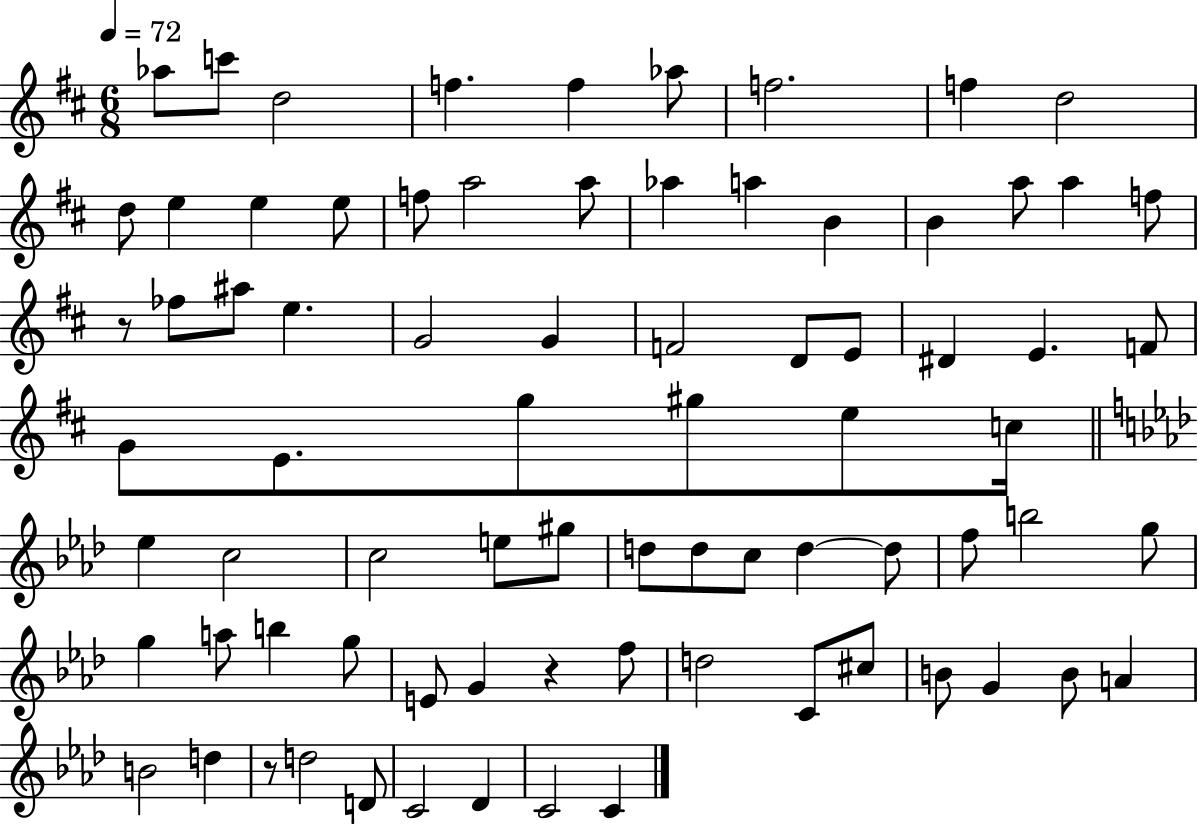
{
  \clef treble
  \numericTimeSignature
  \time 6/8
  \key d \major
  \tempo 4 = 72
  aes''8 c'''8 d''2 | f''4. f''4 aes''8 | f''2. | f''4 d''2 | \break d''8 e''4 e''4 e''8 | f''8 a''2 a''8 | aes''4 a''4 b'4 | b'4 a''8 a''4 f''8 | \break r8 fes''8 ais''8 e''4. | g'2 g'4 | f'2 d'8 e'8 | dis'4 e'4. f'8 | \break g'8 e'8. g''8 gis''8 e''8 c''16 | \bar "||" \break \key f \minor ees''4 c''2 | c''2 e''8 gis''8 | d''8 d''8 c''8 d''4~ d''8 | f''8 b''2 g''8 | \break g''4 a''8 b''4 g''8 | e'8 g'4 r4 f''8 | d''2 c'8 cis''8 | b'8 g'4 b'8 a'4 | \break b'2 d''4 | r8 d''2 d'8 | c'2 des'4 | c'2 c'4 | \break \bar "|."
}